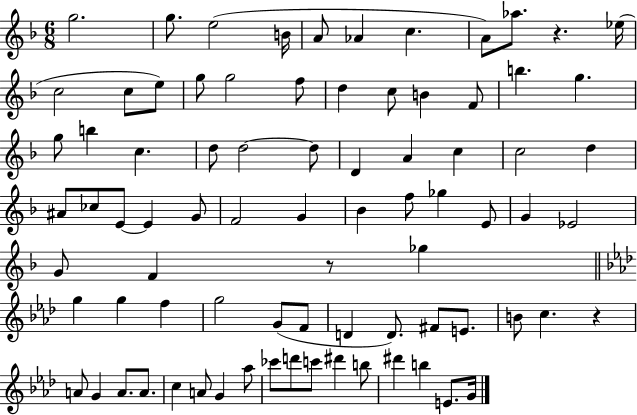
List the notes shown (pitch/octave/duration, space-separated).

G5/h. G5/e. E5/h B4/s A4/e Ab4/q C5/q. A4/e Ab5/e. R/q. Eb5/s C5/h C5/e E5/e G5/e G5/h F5/e D5/q C5/e B4/q F4/e B5/q. G5/q. G5/e B5/q C5/q. D5/e D5/h D5/e D4/q A4/q C5/q C5/h D5/q A#4/e Cb5/e E4/e E4/q G4/e F4/h G4/q Bb4/q F5/e Gb5/q E4/e G4/q Eb4/h G4/e F4/q R/e Gb5/q G5/q G5/q F5/q G5/h G4/e F4/e D4/q D4/e. F#4/e E4/e. B4/e C5/q. R/q A4/e G4/q A4/e. A4/e. C5/q A4/e G4/q Ab5/e Cb6/e D6/e C6/e D#6/q B5/e D#6/q B5/q E4/e. G4/s